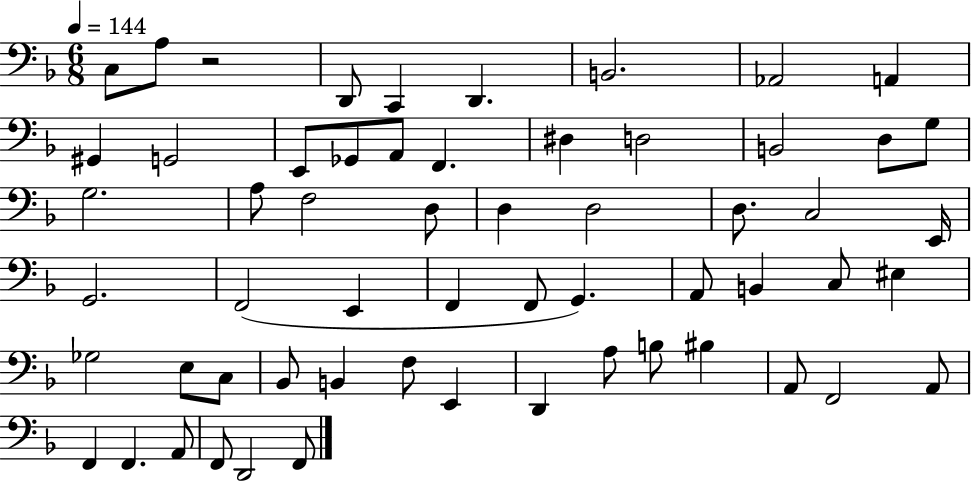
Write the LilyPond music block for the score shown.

{
  \clef bass
  \numericTimeSignature
  \time 6/8
  \key f \major
  \tempo 4 = 144
  c8 a8 r2 | d,8 c,4 d,4. | b,2. | aes,2 a,4 | \break gis,4 g,2 | e,8 ges,8 a,8 f,4. | dis4 d2 | b,2 d8 g8 | \break g2. | a8 f2 d8 | d4 d2 | d8. c2 e,16 | \break g,2. | f,2( e,4 | f,4 f,8 g,4.) | a,8 b,4 c8 eis4 | \break ges2 e8 c8 | bes,8 b,4 f8 e,4 | d,4 a8 b8 bis4 | a,8 f,2 a,8 | \break f,4 f,4. a,8 | f,8 d,2 f,8 | \bar "|."
}